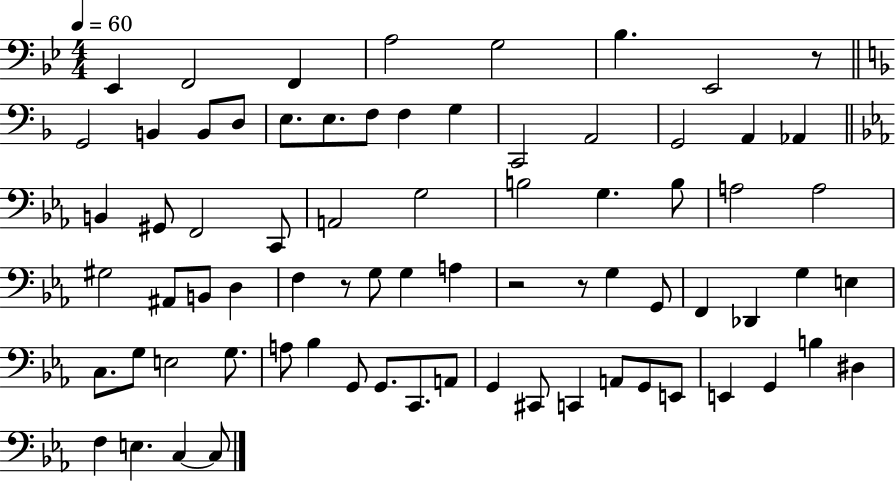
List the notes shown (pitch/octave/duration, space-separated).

Eb2/q F2/h F2/q A3/h G3/h Bb3/q. Eb2/h R/e G2/h B2/q B2/e D3/e E3/e. E3/e. F3/e F3/q G3/q C2/h A2/h G2/h A2/q Ab2/q B2/q G#2/e F2/h C2/e A2/h G3/h B3/h G3/q. B3/e A3/h A3/h G#3/h A#2/e B2/e D3/q F3/q R/e G3/e G3/q A3/q R/h R/e G3/q G2/e F2/q Db2/q G3/q E3/q C3/e. G3/e E3/h G3/e. A3/e Bb3/q G2/e G2/e. C2/e. A2/e G2/q C#2/e C2/q A2/e G2/e E2/e E2/q G2/q B3/q D#3/q F3/q E3/q. C3/q C3/e